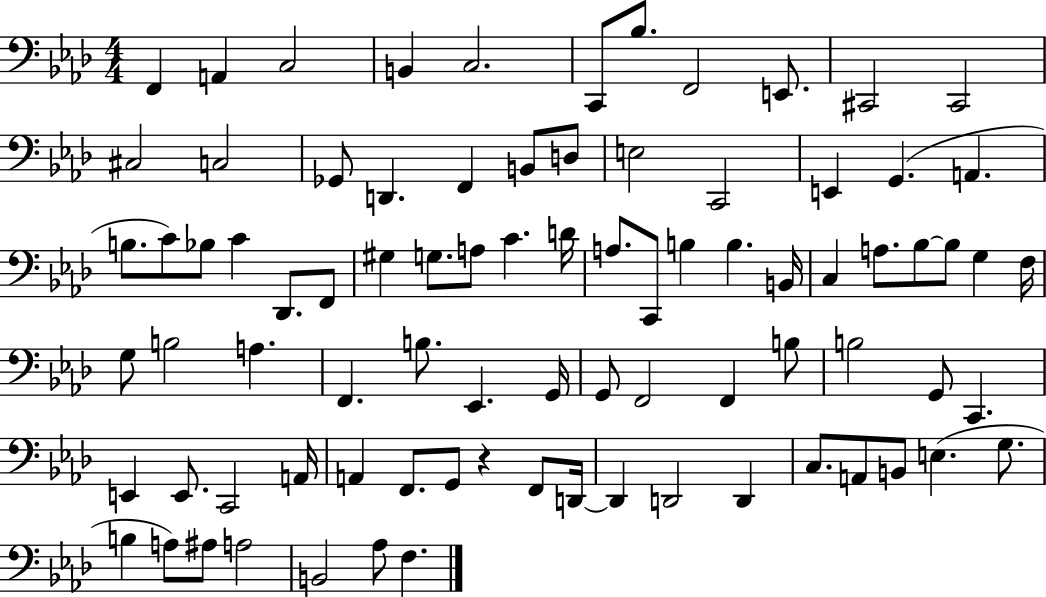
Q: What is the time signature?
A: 4/4